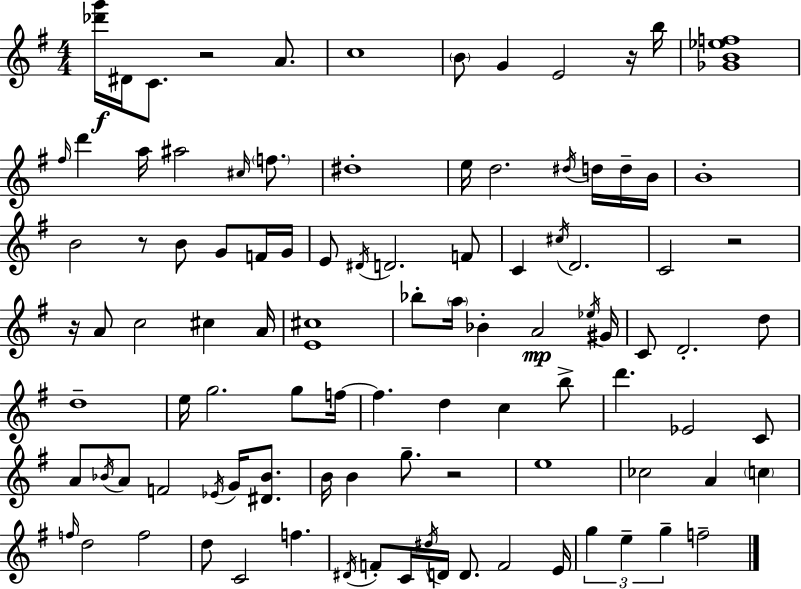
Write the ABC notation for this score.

X:1
T:
M:4/4
L:1/8
K:G
!f![_d'g']/2 ^D/2 C3/2 z4 A3/2 | c8 | B G2 E4 z/2 b/2 | [_GB_e=f]8 |
{f/2} d'2 a/2 ^a4 {^c/2} =f3/2 | .^d8 | e/2 d6 {/^d/2} =d/2 !tenuto!=d/2 B/2 | .B8 |
B4 z B G =F/2 G/2 | E {/^D/2} =D6 =F | C2 {/^c/2} D6 | C4 z4 |
z/2 A c4 ^c2 A/2 | [E^c]8 | ._b a/2 ._B2 !mp!A4 {/_e/2} ^G/2 | C .D6 d |
!tenuto!d8 | e/2 g6 g =f/2- | =f3 d2 c2 !accent!b | d'3 _E4 C |
A {/_B/2} A =F4 {/_E/2} G/2 [^D_B]3/2 | B/2 B2 !tenuto!g3/2 z4 | e8 | _c4 A2 =c2 |
{=f/2} d4 =f4 | d C4 =f3 | {/^D/2} .=F C/2 {/^d/2} =D/2 =D3/2 =F4 E/2 | (3g2 !tenuto!e2 !tenuto!g2 !tenuto!=f4 |]